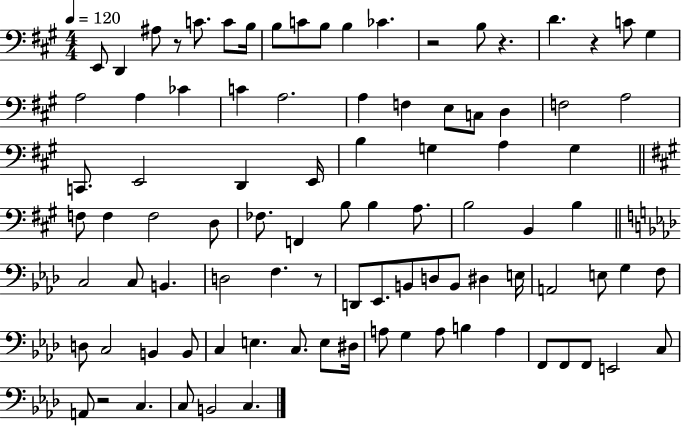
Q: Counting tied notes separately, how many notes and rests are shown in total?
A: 93